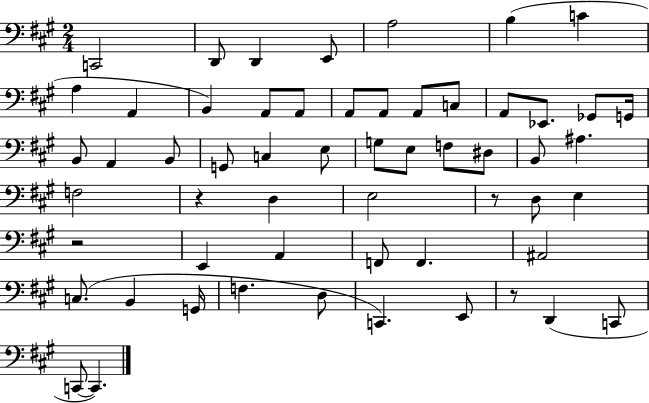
{
  \clef bass
  \numericTimeSignature
  \time 2/4
  \key a \major
  c,2 | d,8 d,4 e,8 | a2 | b4( c'4 | \break a4 a,4 | b,4) a,8 a,8 | a,8 a,8 a,8 c8 | a,8 ees,8. ges,8 g,16 | \break b,8 a,4 b,8 | g,8 c4 e8 | g8 e8 f8 dis8 | b,8 ais4. | \break f2 | r4 d4 | e2 | r8 d8 e4 | \break r2 | e,4 a,4 | f,8 f,4. | ais,2 | \break c8.( b,4 g,16 | f4. d8 | c,4.) e,8 | r8 d,4( c,8 | \break c,8~ c,4.) | \bar "|."
}